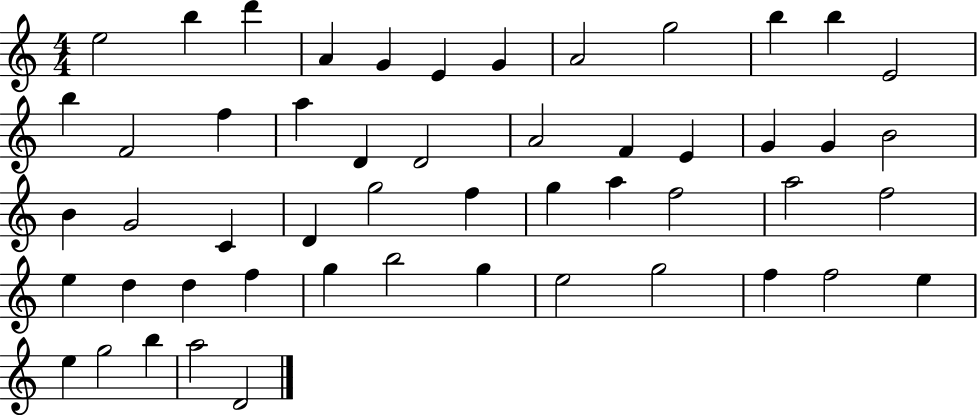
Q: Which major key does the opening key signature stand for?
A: C major